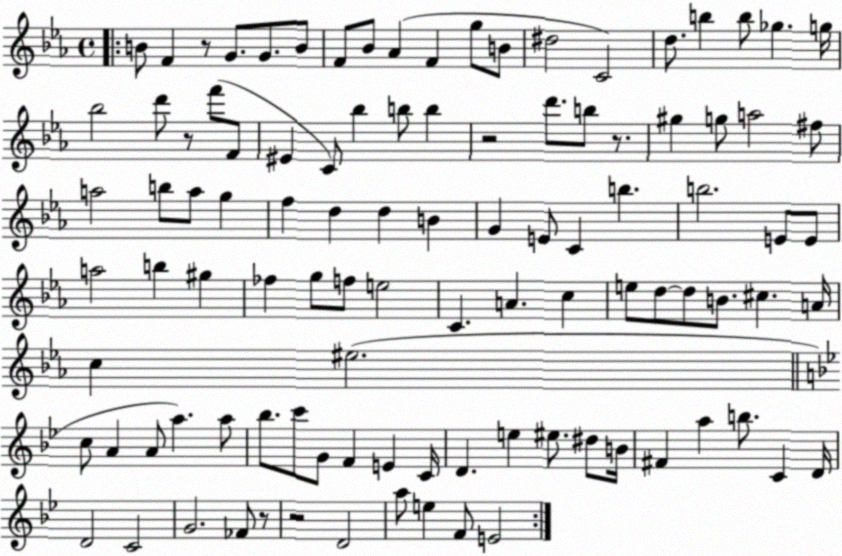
X:1
T:
M:C
L:1/8
K:Eb
|: =B F2 z G3/2 G3/2 =B | F B (A2 F2 g =B | ^d4 C4) | d3/2 =b2 =b _g3 =g/2 |
b4 d' z (f' F | ^E2 C) b2 =b =b2 | z4 d'3/2 =b z3/2 | ^g2 =g =a4 ^f |
=a4 =b =a g2 | f2 d2 d2 =B2 | G2 =E C2 =b3 | =b6 =E =E |
=a4 =b2 ^g2 | _f2 g =f =e4 | C3 =A3 c2 | =e d- d =B3/2 ^c3 =A/2 |
c2 (^e6 ||
K:Gm
c A2 A a3) a | b3/2 c' G F2 =E2 C/2 | D3 =e2 ^e3/2 ^d =B/2 | ^F2 a2 =b3/2 C2 D/2 |
D4 C4 | G6 _F z | z4 D4 | a =e2 F =E4 :|